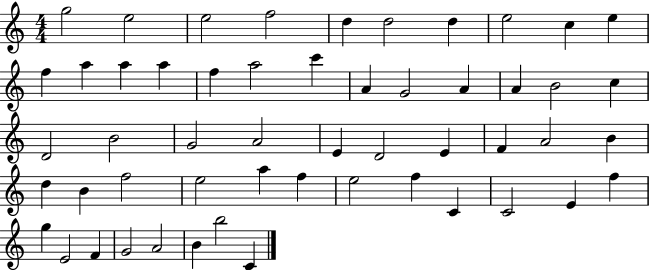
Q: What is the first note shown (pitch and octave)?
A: G5